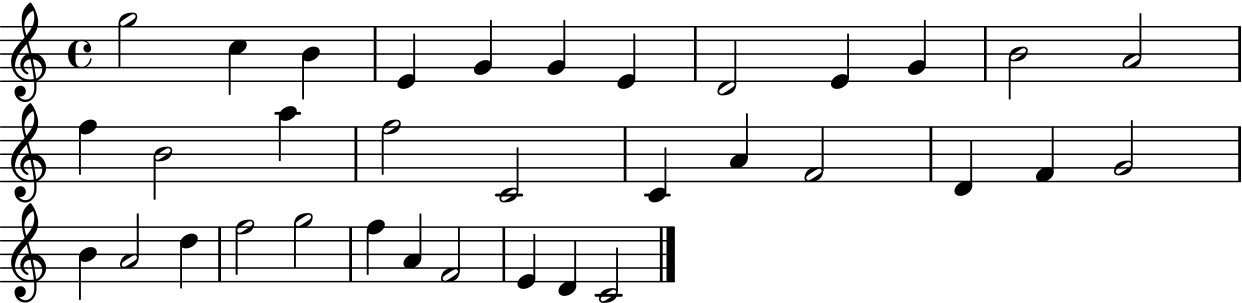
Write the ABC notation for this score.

X:1
T:
M:C
L:1/8
K:C
g4 c2 B2 | E2 G2 G2 E2 | D4 E2 G2 | B4 A4 |
f2 B4 a2 | f4 C4 | C2 A2 F4 | D2 F2 G4 |
B2 A4 d2 | f4 g4 | f2 A2 F4 | E2 D2 C4 |]